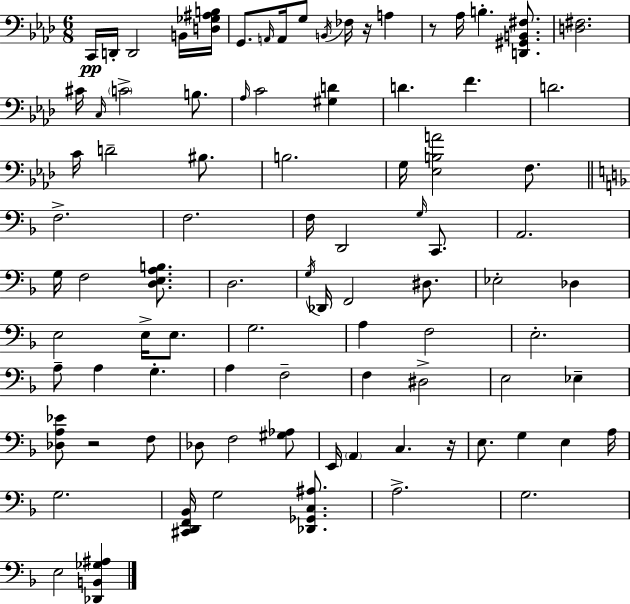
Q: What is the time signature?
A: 6/8